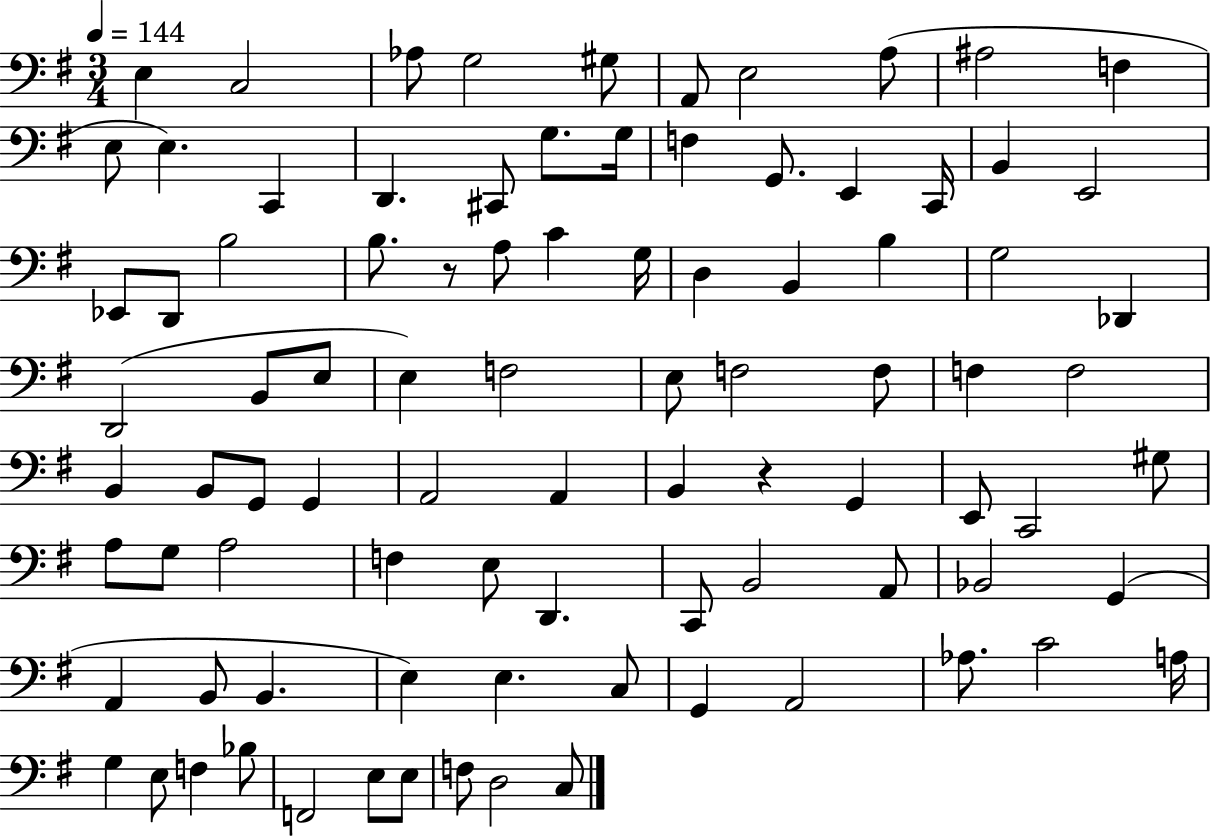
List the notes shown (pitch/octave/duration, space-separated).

E3/q C3/h Ab3/e G3/h G#3/e A2/e E3/h A3/e A#3/h F3/q E3/e E3/q. C2/q D2/q. C#2/e G3/e. G3/s F3/q G2/e. E2/q C2/s B2/q E2/h Eb2/e D2/e B3/h B3/e. R/e A3/e C4/q G3/s D3/q B2/q B3/q G3/h Db2/q D2/h B2/e E3/e E3/q F3/h E3/e F3/h F3/e F3/q F3/h B2/q B2/e G2/e G2/q A2/h A2/q B2/q R/q G2/q E2/e C2/h G#3/e A3/e G3/e A3/h F3/q E3/e D2/q. C2/e B2/h A2/e Bb2/h G2/q A2/q B2/e B2/q. E3/q E3/q. C3/e G2/q A2/h Ab3/e. C4/h A3/s G3/q E3/e F3/q Bb3/e F2/h E3/e E3/e F3/e D3/h C3/e